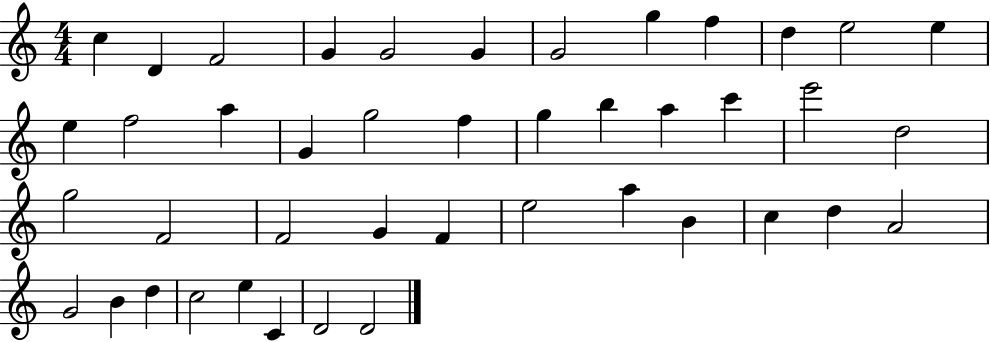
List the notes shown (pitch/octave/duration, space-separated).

C5/q D4/q F4/h G4/q G4/h G4/q G4/h G5/q F5/q D5/q E5/h E5/q E5/q F5/h A5/q G4/q G5/h F5/q G5/q B5/q A5/q C6/q E6/h D5/h G5/h F4/h F4/h G4/q F4/q E5/h A5/q B4/q C5/q D5/q A4/h G4/h B4/q D5/q C5/h E5/q C4/q D4/h D4/h